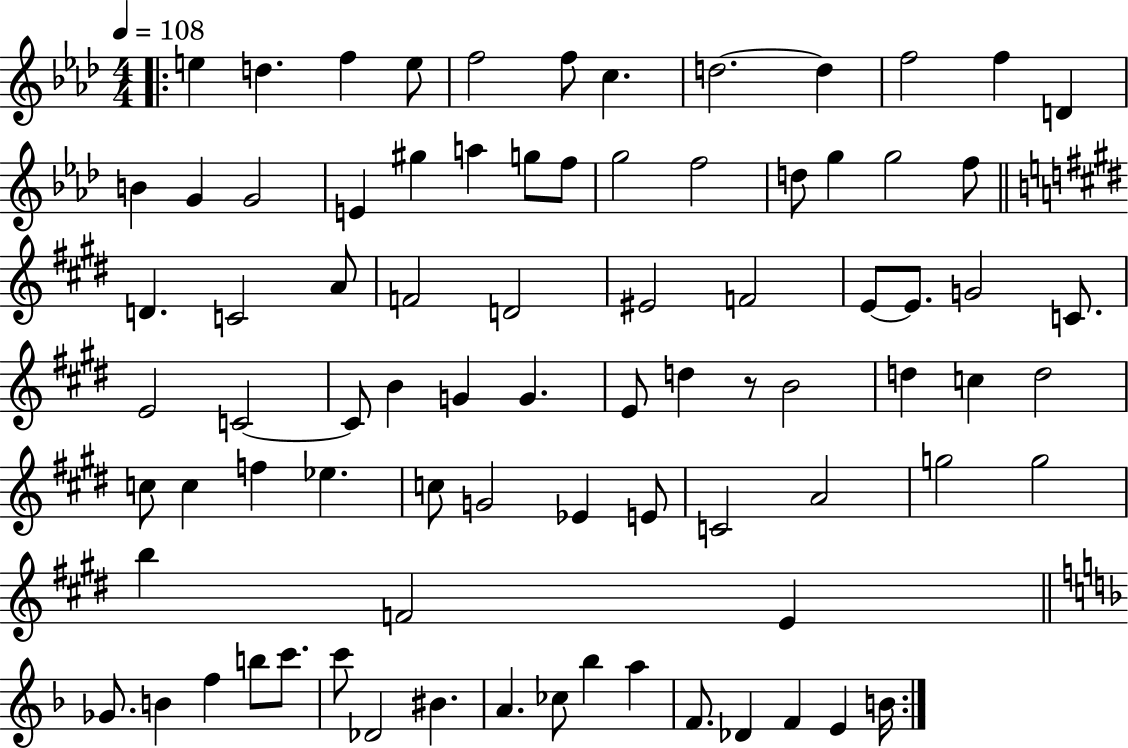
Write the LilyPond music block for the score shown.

{
  \clef treble
  \numericTimeSignature
  \time 4/4
  \key aes \major
  \tempo 4 = 108
  \repeat volta 2 { \bar ".|:" e''4 d''4. f''4 e''8 | f''2 f''8 c''4. | d''2.~ d''4 | f''2 f''4 d'4 | \break b'4 g'4 g'2 | e'4 gis''4 a''4 g''8 f''8 | g''2 f''2 | d''8 g''4 g''2 f''8 | \break \bar "||" \break \key e \major d'4. c'2 a'8 | f'2 d'2 | eis'2 f'2 | e'8~ e'8. g'2 c'8. | \break e'2 c'2~ | c'8 b'4 g'4 g'4. | e'8 d''4 r8 b'2 | d''4 c''4 d''2 | \break c''8 c''4 f''4 ees''4. | c''8 g'2 ees'4 e'8 | c'2 a'2 | g''2 g''2 | \break b''4 f'2 e'4 | \bar "||" \break \key d \minor ges'8. b'4 f''4 b''8 c'''8. | c'''8 des'2 bis'4. | a'4. ces''8 bes''4 a''4 | f'8. des'4 f'4 e'4 b'16 | \break }
}